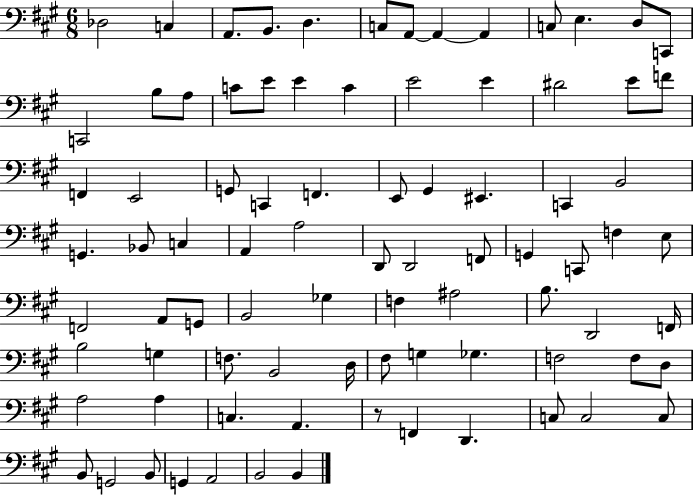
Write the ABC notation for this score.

X:1
T:
M:6/8
L:1/8
K:A clef=bass
_D,4 =C,2 | A,,3/2 B,,3/2 D,3 | =C, A,,- A,,2- A,,2 | =C, E,3 D, =C,, |
=C,,4 B, A, | =C E E2 =C2 | E4 E2 | ^D4 E =F |
=F,,2 E,,4 | =G,, =C,,2 =F,,3 | E,, G,,2 ^E,,3 | =C,,2 B,,4 |
=G,,3 _B,, =C,2 | A,,2 A,4 | D,, D,,4 =F,, | =G,,2 =C,, =F,2 E, |
=F,,4 A,, =G,, | B,,4 _G,2 | =F,2 ^A,4 | B,3/2 D,,4 =F,,/2 |
B,4 =G,2 | =F,3/2 B,,4 D,/2 | F, =G,2 _G,3 | =F,4 =F, D, |
A,4 A,2 | =C,3 A,,3 | z =F,,2 D,,3 | =C, =C,4 =C, |
B,, =G,,4 B,, | =G,,2 A,,4 | B,,4 B,,2 |]